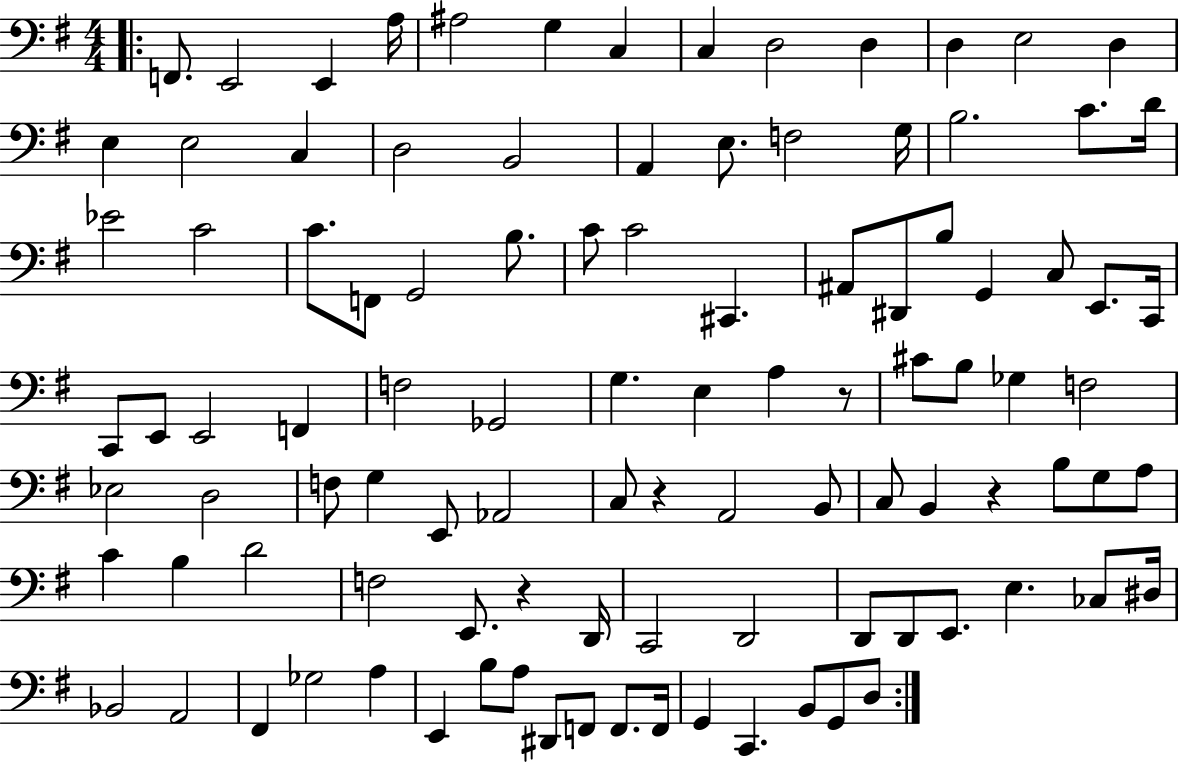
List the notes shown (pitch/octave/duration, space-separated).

F2/e. E2/h E2/q A3/s A#3/h G3/q C3/q C3/q D3/h D3/q D3/q E3/h D3/q E3/q E3/h C3/q D3/h B2/h A2/q E3/e. F3/h G3/s B3/h. C4/e. D4/s Eb4/h C4/h C4/e. F2/e G2/h B3/e. C4/e C4/h C#2/q. A#2/e D#2/e B3/e G2/q C3/e E2/e. C2/s C2/e E2/e E2/h F2/q F3/h Gb2/h G3/q. E3/q A3/q R/e C#4/e B3/e Gb3/q F3/h Eb3/h D3/h F3/e G3/q E2/e Ab2/h C3/e R/q A2/h B2/e C3/e B2/q R/q B3/e G3/e A3/e C4/q B3/q D4/h F3/h E2/e. R/q D2/s C2/h D2/h D2/e D2/e E2/e. E3/q. Cb3/e D#3/s Bb2/h A2/h F#2/q Gb3/h A3/q E2/q B3/e A3/e D#2/e F2/e F2/e. F2/s G2/q C2/q. B2/e G2/e D3/e